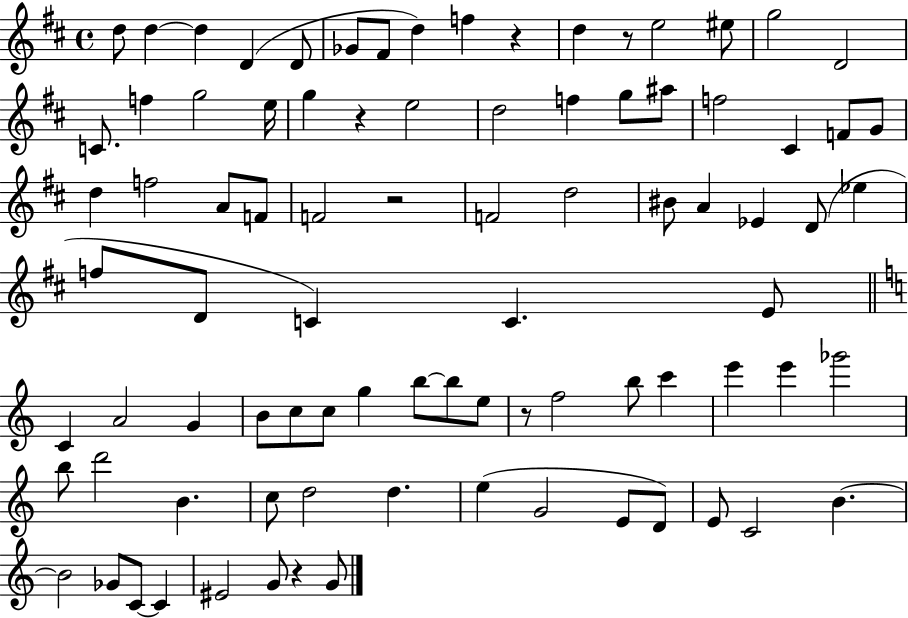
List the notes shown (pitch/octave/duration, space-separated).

D5/e D5/q D5/q D4/q D4/e Gb4/e F#4/e D5/q F5/q R/q D5/q R/e E5/h E#5/e G5/h D4/h C4/e. F5/q G5/h E5/s G5/q R/q E5/h D5/h F5/q G5/e A#5/e F5/h C#4/q F4/e G4/e D5/q F5/h A4/e F4/e F4/h R/h F4/h D5/h B#4/e A4/q Eb4/q D4/e Eb5/q F5/e D4/e C4/q C4/q. E4/e C4/q A4/h G4/q B4/e C5/e C5/e G5/q B5/e B5/e E5/e R/e F5/h B5/e C6/q E6/q E6/q Gb6/h B5/e D6/h B4/q. C5/e D5/h D5/q. E5/q G4/h E4/e D4/e E4/e C4/h B4/q. B4/h Gb4/e C4/e C4/q E#4/h G4/e R/q G4/e